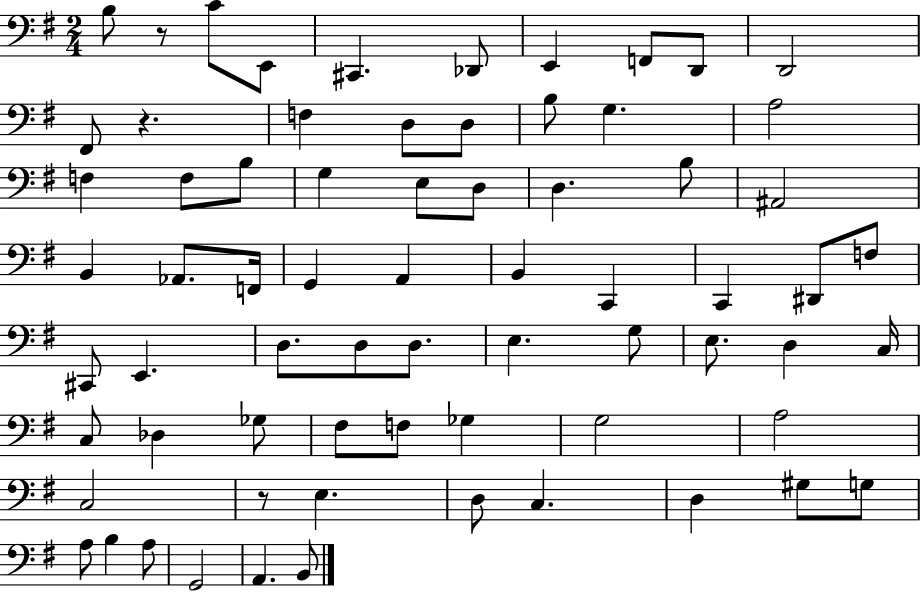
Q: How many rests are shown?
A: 3